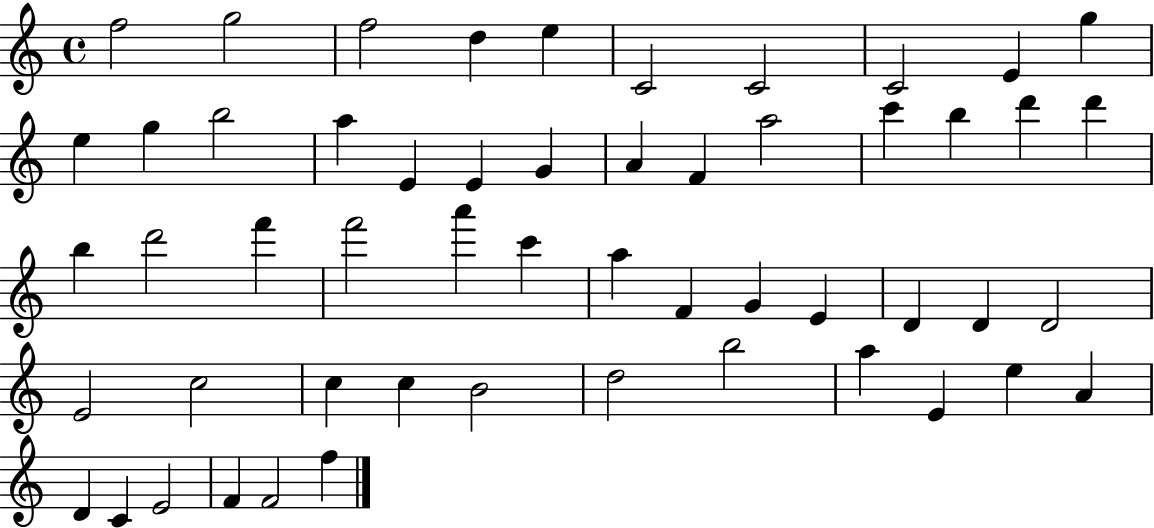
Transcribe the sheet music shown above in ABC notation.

X:1
T:
M:C
L:1/8
K:C
f4 g4 | f4 d2 e2 | C4 C4 | C4 E2 g2 |
e2 g2 b4 | a2 E2 E2 G2 | A2 F2 a4 | c'2 b2 d'2 d'2 |
b2 d'4 f'2 | f'4 a'2 c'2 | a2 F2 G2 E2 | D2 D2 D4 |
E4 c4 | c2 c2 B4 | d4 b4 | a2 E2 e2 A2 |
D2 C2 E4 | F2 F4 f2 |]